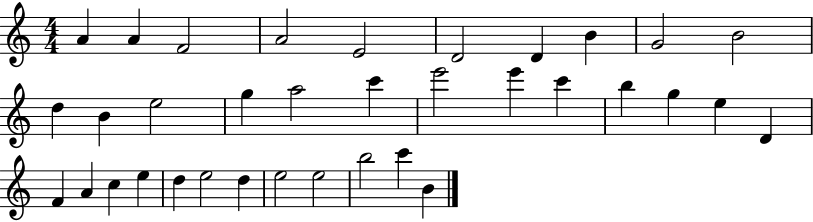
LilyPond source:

{
  \clef treble
  \numericTimeSignature
  \time 4/4
  \key c \major
  a'4 a'4 f'2 | a'2 e'2 | d'2 d'4 b'4 | g'2 b'2 | \break d''4 b'4 e''2 | g''4 a''2 c'''4 | e'''2 e'''4 c'''4 | b''4 g''4 e''4 d'4 | \break f'4 a'4 c''4 e''4 | d''4 e''2 d''4 | e''2 e''2 | b''2 c'''4 b'4 | \break \bar "|."
}